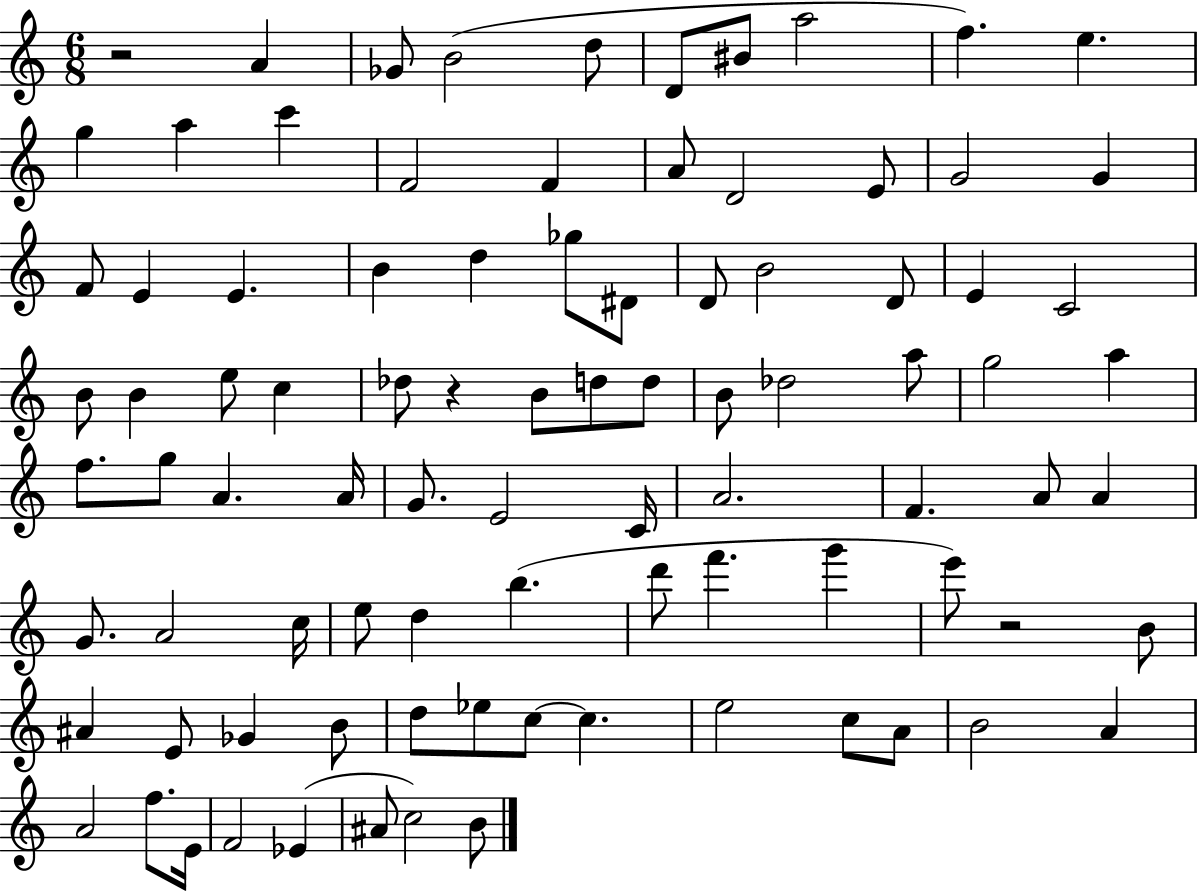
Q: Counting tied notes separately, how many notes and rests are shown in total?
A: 90